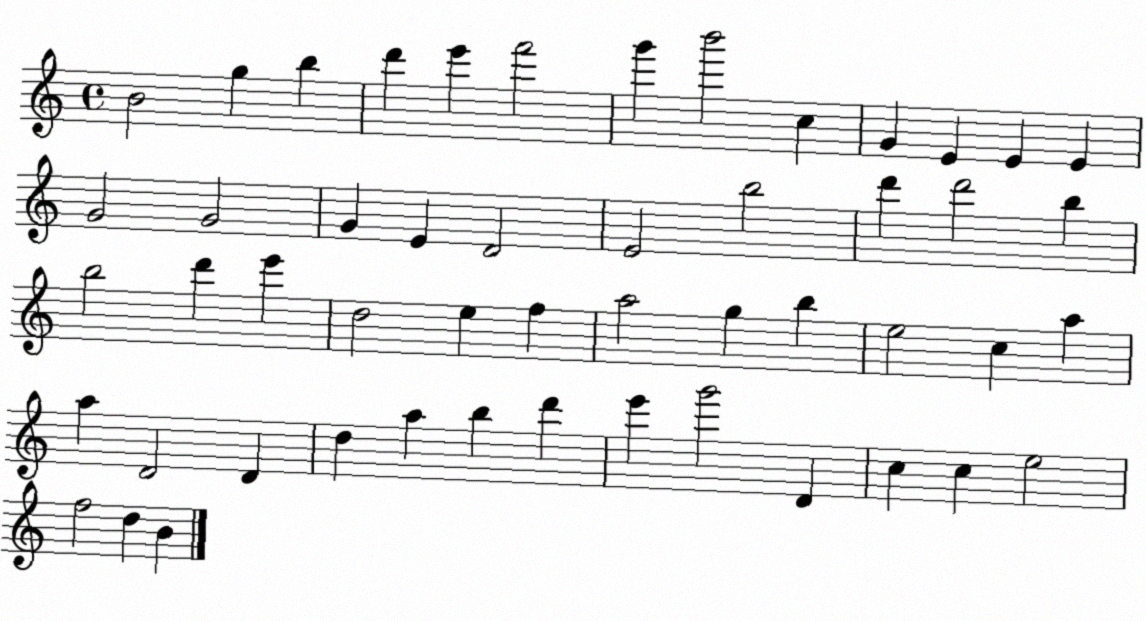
X:1
T:
M:C
L:1/8
K:C
B4 g2 b2 | d'2 e'2 f'4 | g'2 b'4 c2 | G2 E2 E2 E2 |
G4 G4 | G2 E2 D4 | E4 b4 | d'2 d'4 b2 |
b4 d'2 e'2 | d4 e2 f2 | a4 g2 b2 | e4 c2 a2 |
a2 D4 D2 | d2 a2 b2 d'2 | e'2 g'4 D2 | c2 c2 e4 |
f4 d2 B2 |]